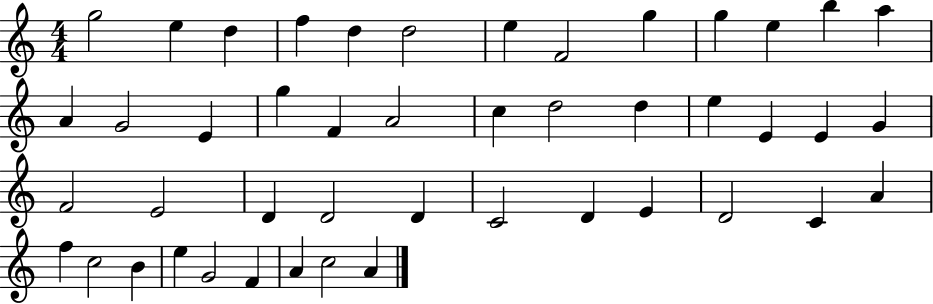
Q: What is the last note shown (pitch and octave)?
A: A4